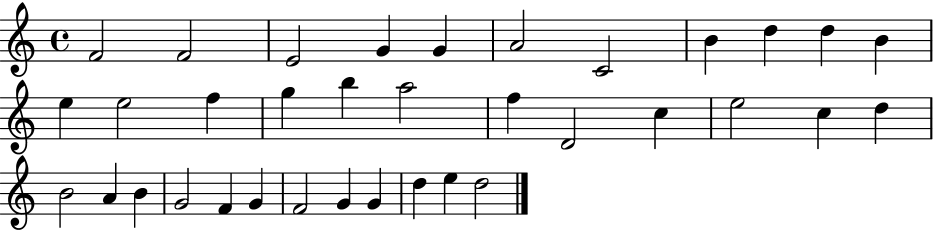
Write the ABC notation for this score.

X:1
T:
M:C
L:1/8
K:C
F4 F4 | E4 G2 G2 | A4 C4 | B2 d2 d2 B2 |
e2 e4 f2 | g2 b2 a4 | f2 D4 c2 | e4 c2 d2 |
B4 A2 B2 | G4 F2 G2 | F4 G2 G2 | d2 e2 d4 |]